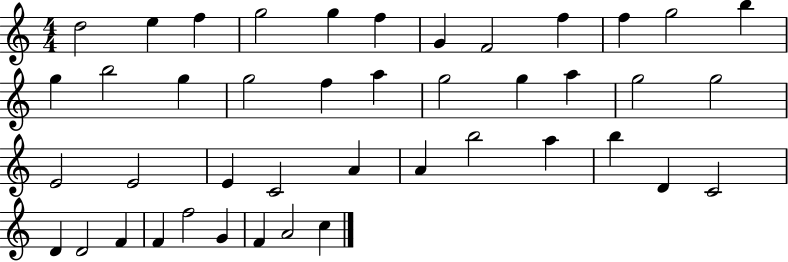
D5/h E5/q F5/q G5/h G5/q F5/q G4/q F4/h F5/q F5/q G5/h B5/q G5/q B5/h G5/q G5/h F5/q A5/q G5/h G5/q A5/q G5/h G5/h E4/h E4/h E4/q C4/h A4/q A4/q B5/h A5/q B5/q D4/q C4/h D4/q D4/h F4/q F4/q F5/h G4/q F4/q A4/h C5/q